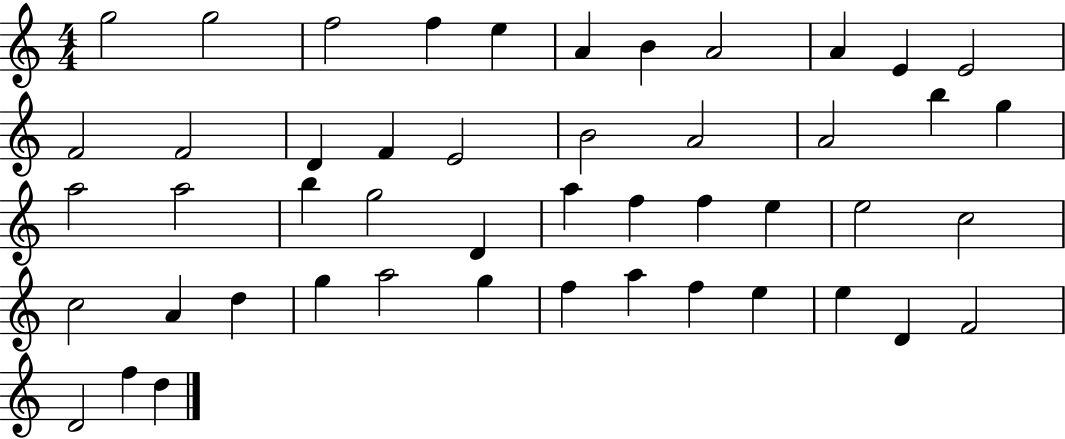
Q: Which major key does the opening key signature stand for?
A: C major